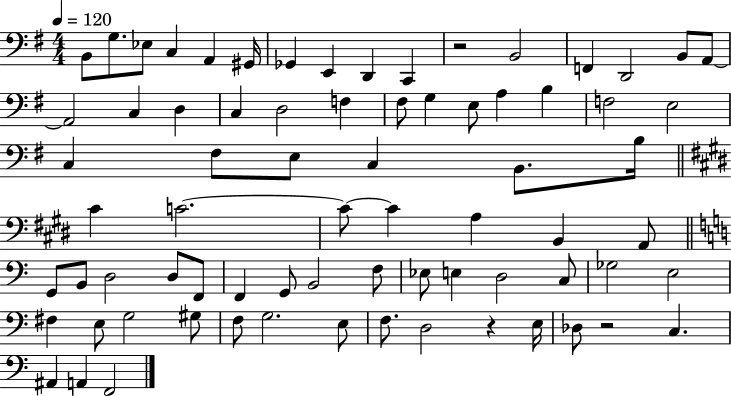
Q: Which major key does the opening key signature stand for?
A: G major